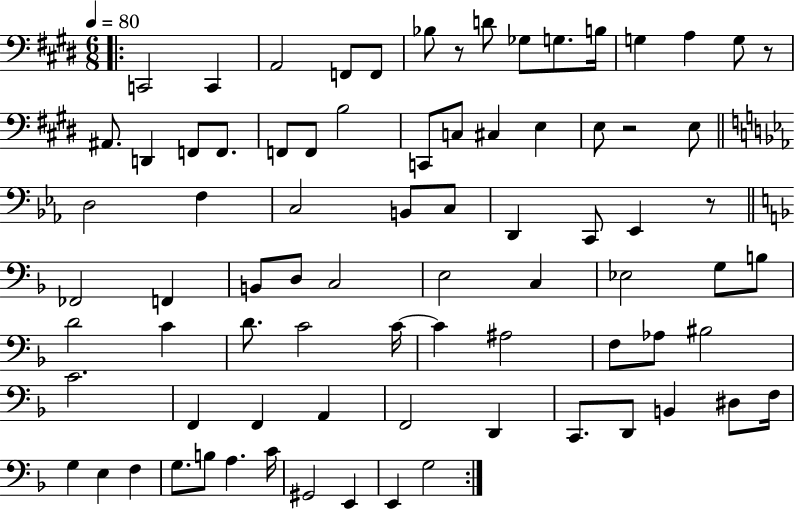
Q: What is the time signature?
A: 6/8